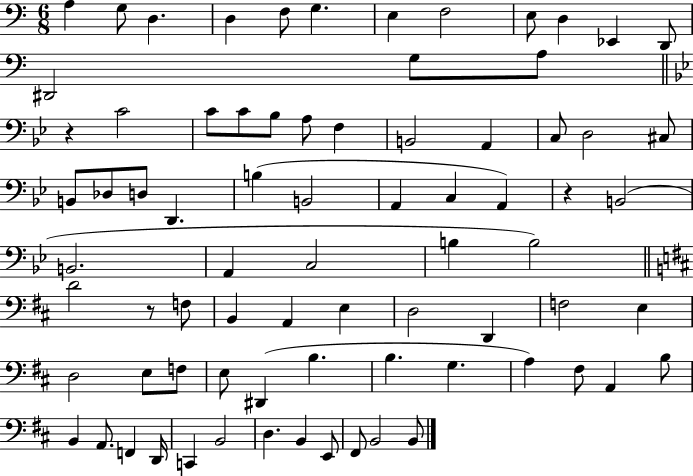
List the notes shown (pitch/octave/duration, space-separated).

A3/q G3/e D3/q. D3/q F3/e G3/q. E3/q F3/h E3/e D3/q Eb2/q D2/e D#2/h G3/e A3/e R/q C4/h C4/e C4/e Bb3/e A3/e F3/q B2/h A2/q C3/e D3/h C#3/e B2/e Db3/e D3/e D2/q. B3/q B2/h A2/q C3/q A2/q R/q B2/h B2/h. A2/q C3/h B3/q B3/h D4/h R/e F3/e B2/q A2/q E3/q D3/h D2/q F3/h E3/q D3/h E3/e F3/e E3/e D#2/q B3/q. B3/q. G3/q. A3/q F#3/e A2/q B3/e B2/q A2/e. F2/q D2/s C2/q B2/h D3/q. B2/q E2/e F#2/e B2/h B2/e